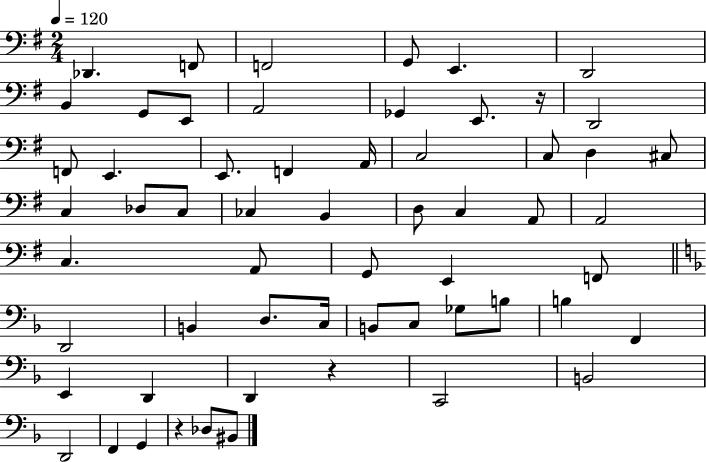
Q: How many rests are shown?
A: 3